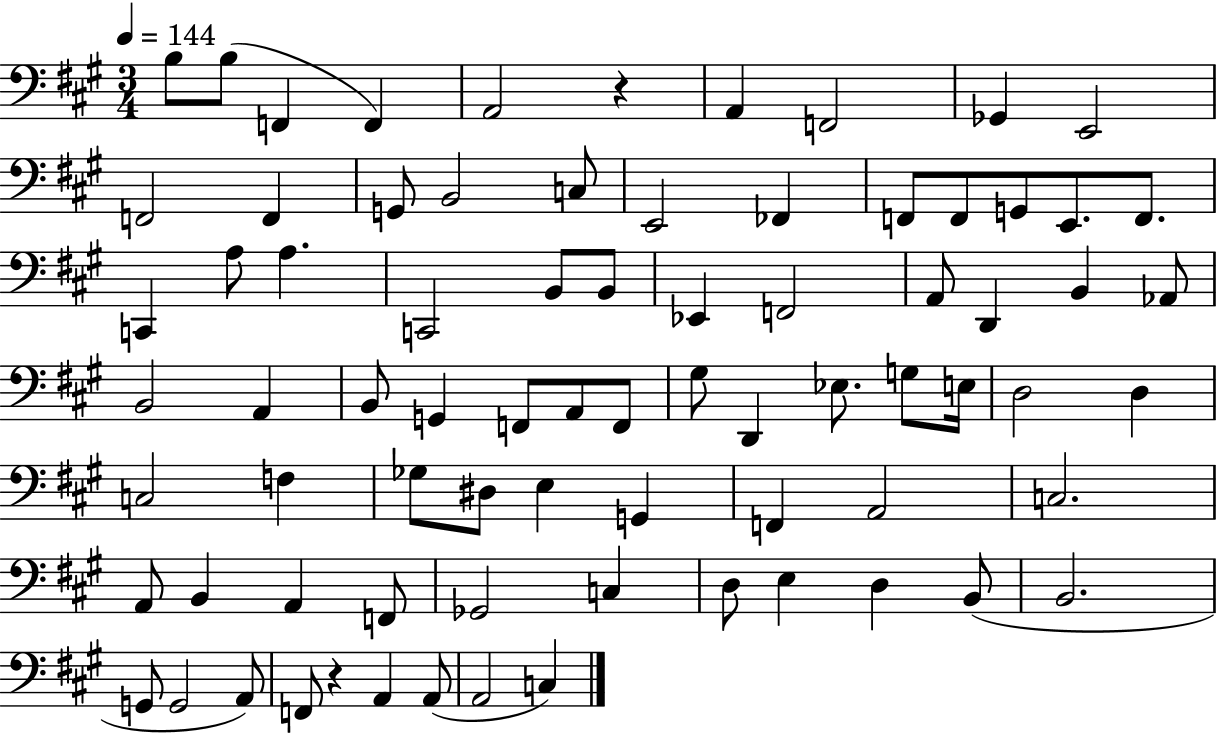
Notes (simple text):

B3/e B3/e F2/q F2/q A2/h R/q A2/q F2/h Gb2/q E2/h F2/h F2/q G2/e B2/h C3/e E2/h Fb2/q F2/e F2/e G2/e E2/e. F2/e. C2/q A3/e A3/q. C2/h B2/e B2/e Eb2/q F2/h A2/e D2/q B2/q Ab2/e B2/h A2/q B2/e G2/q F2/e A2/e F2/e G#3/e D2/q Eb3/e. G3/e E3/s D3/h D3/q C3/h F3/q Gb3/e D#3/e E3/q G2/q F2/q A2/h C3/h. A2/e B2/q A2/q F2/e Gb2/h C3/q D3/e E3/q D3/q B2/e B2/h. G2/e G2/h A2/e F2/e R/q A2/q A2/e A2/h C3/q